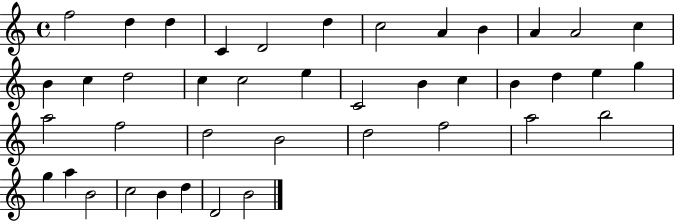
F5/h D5/q D5/q C4/q D4/h D5/q C5/h A4/q B4/q A4/q A4/h C5/q B4/q C5/q D5/h C5/q C5/h E5/q C4/h B4/q C5/q B4/q D5/q E5/q G5/q A5/h F5/h D5/h B4/h D5/h F5/h A5/h B5/h G5/q A5/q B4/h C5/h B4/q D5/q D4/h B4/h